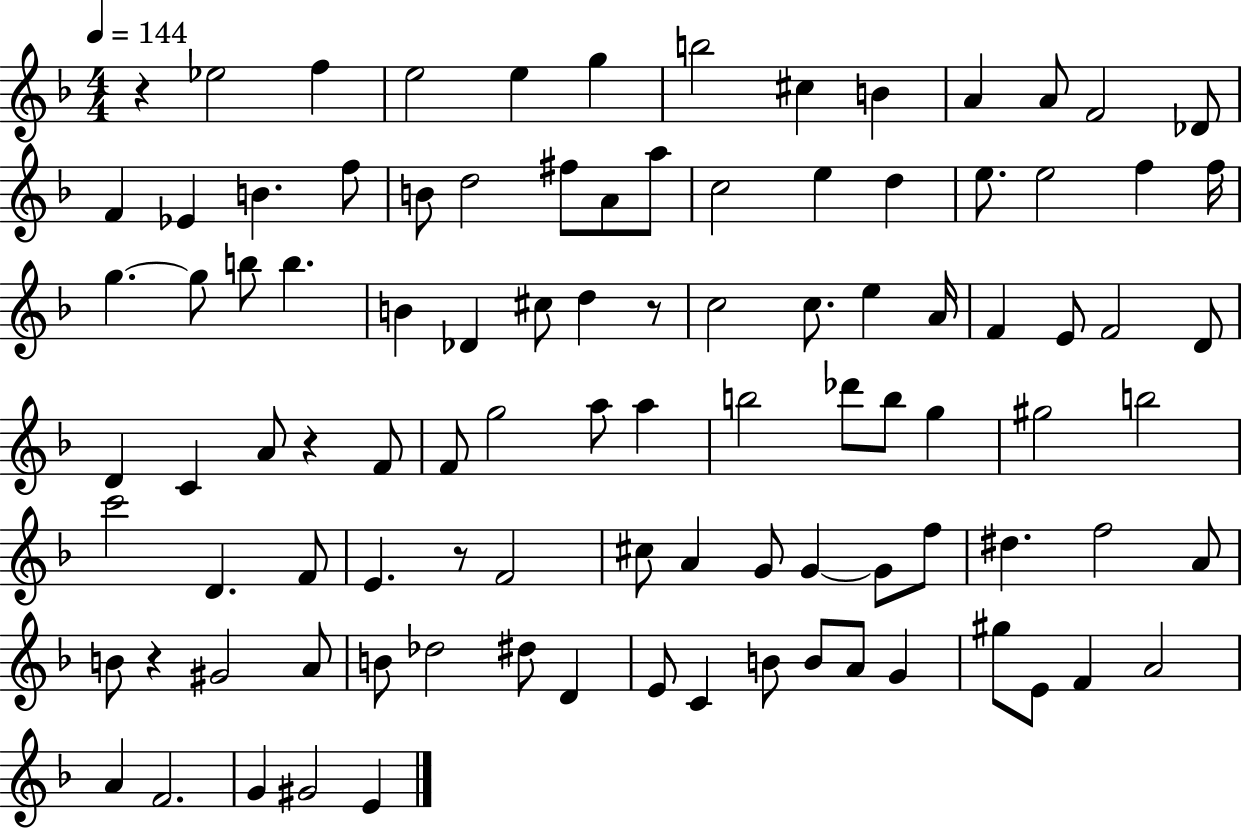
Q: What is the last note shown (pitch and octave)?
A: E4